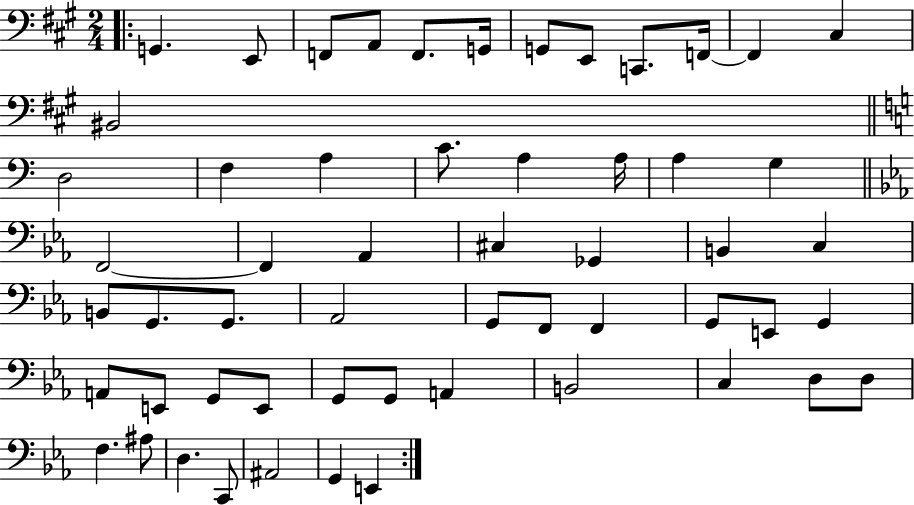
{
  \clef bass
  \numericTimeSignature
  \time 2/4
  \key a \major
  \repeat volta 2 { \bar ".|:" g,4. e,8 | f,8 a,8 f,8. g,16 | g,8 e,8 c,8. f,16~ | f,4 cis4 | \break bis,2 | \bar "||" \break \key c \major d2 | f4 a4 | c'8. a4 a16 | a4 g4 | \break \bar "||" \break \key ees \major f,2~ | f,4 aes,4 | cis4 ges,4 | b,4 c4 | \break b,8 g,8. g,8. | aes,2 | g,8 f,8 f,4 | g,8 e,8 g,4 | \break a,8 e,8 g,8 e,8 | g,8 g,8 a,4 | b,2 | c4 d8 d8 | \break f4. ais8 | d4. c,8 | ais,2 | g,4 e,4 | \break }
}